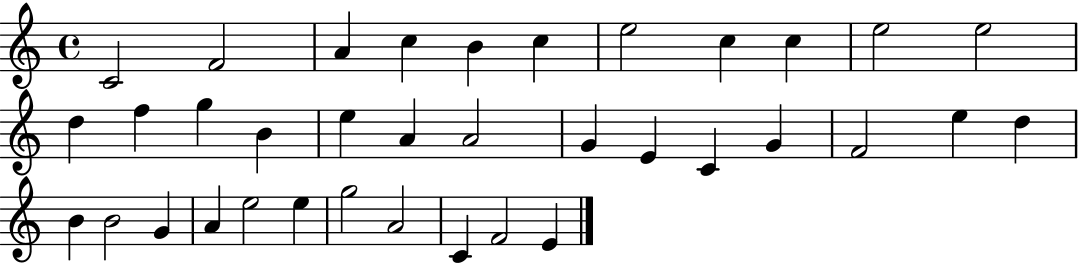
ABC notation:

X:1
T:
M:C
L:1/8
K:C
C4 F4 | A2 c2 B2 c2 | e4 c2 c2 | e4 e4 |
d2 f2 g2 B2 | e2 A2 A4 | G2 E2 C2 G2 | F4 e2 d2 |
B2 B4 G2 | A2 e4 e2 | g4 A4 | C2 F4 E2 |]